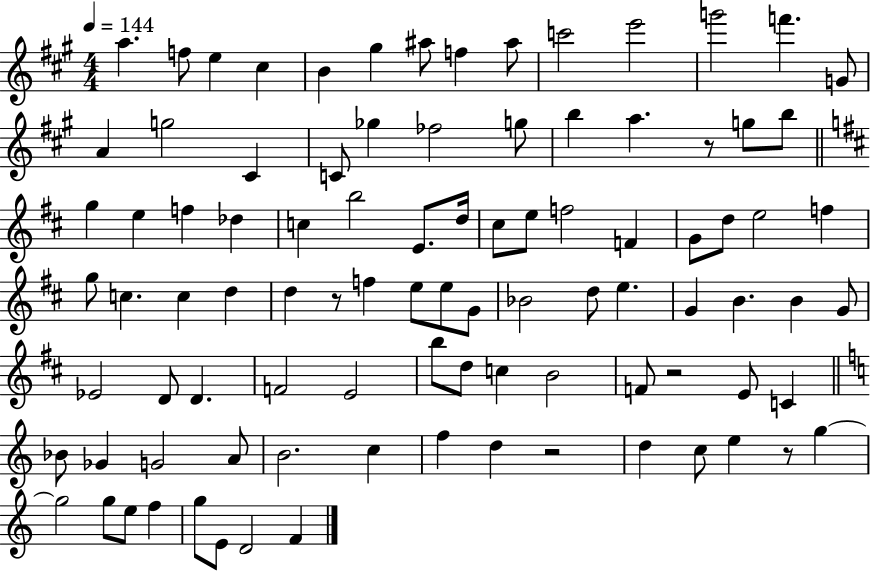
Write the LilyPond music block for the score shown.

{
  \clef treble
  \numericTimeSignature
  \time 4/4
  \key a \major
  \tempo 4 = 144
  a''4. f''8 e''4 cis''4 | b'4 gis''4 ais''8 f''4 ais''8 | c'''2 e'''2 | g'''2 f'''4. g'8 | \break a'4 g''2 cis'4 | c'8 ges''4 fes''2 g''8 | b''4 a''4. r8 g''8 b''8 | \bar "||" \break \key d \major g''4 e''4 f''4 des''4 | c''4 b''2 e'8. d''16 | cis''8 e''8 f''2 f'4 | g'8 d''8 e''2 f''4 | \break g''8 c''4. c''4 d''4 | d''4 r8 f''4 e''8 e''8 g'8 | bes'2 d''8 e''4. | g'4 b'4. b'4 g'8 | \break ees'2 d'8 d'4. | f'2 e'2 | b''8 d''8 c''4 b'2 | f'8 r2 e'8 c'4 | \break \bar "||" \break \key c \major bes'8 ges'4 g'2 a'8 | b'2. c''4 | f''4 d''4 r2 | d''4 c''8 e''4 r8 g''4~ | \break g''2 g''8 e''8 f''4 | g''8 e'8 d'2 f'4 | \bar "|."
}